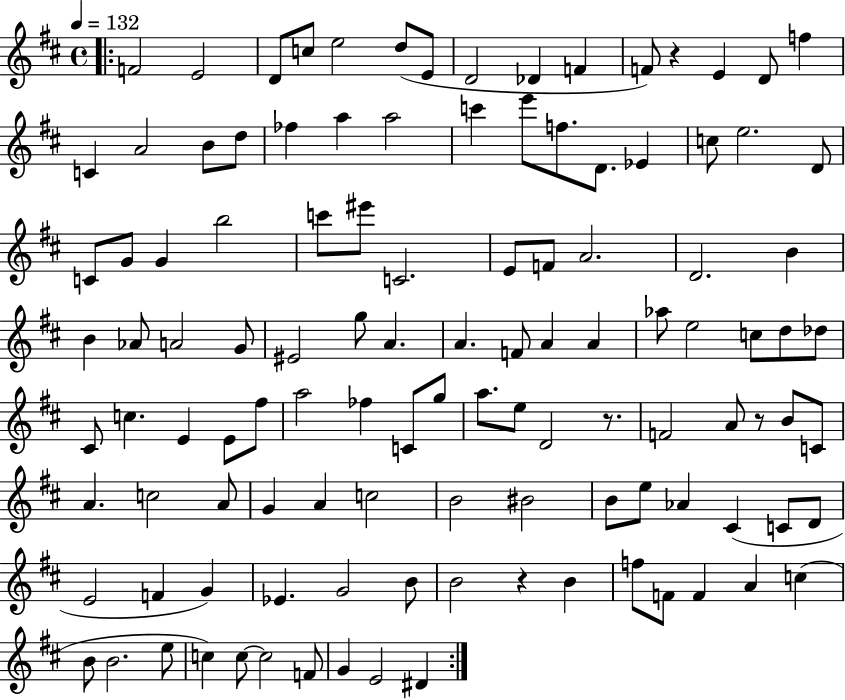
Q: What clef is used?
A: treble